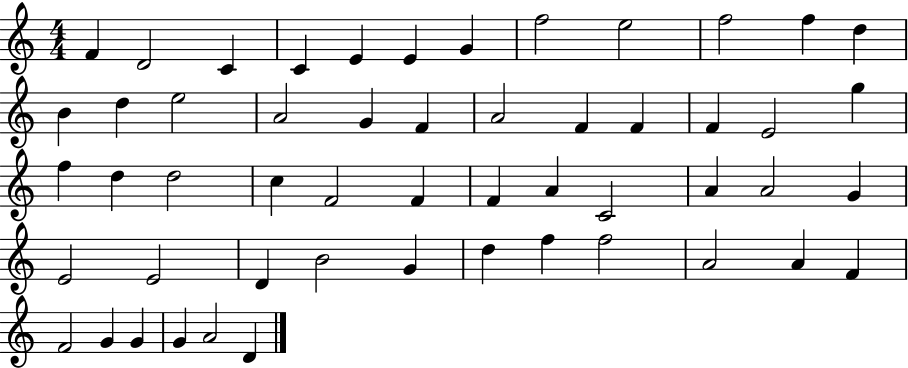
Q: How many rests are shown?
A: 0